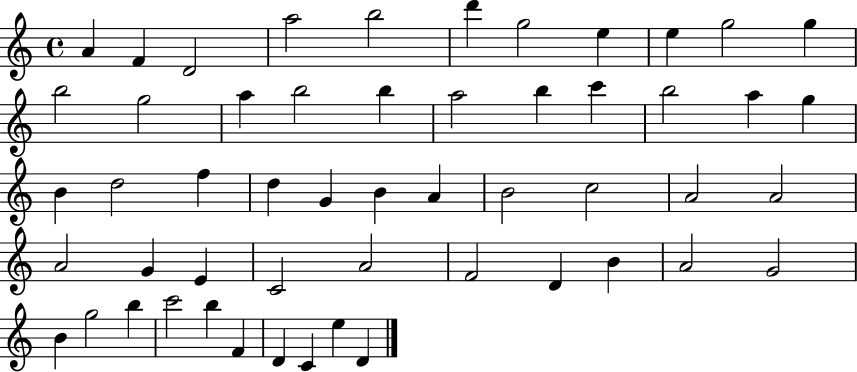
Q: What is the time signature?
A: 4/4